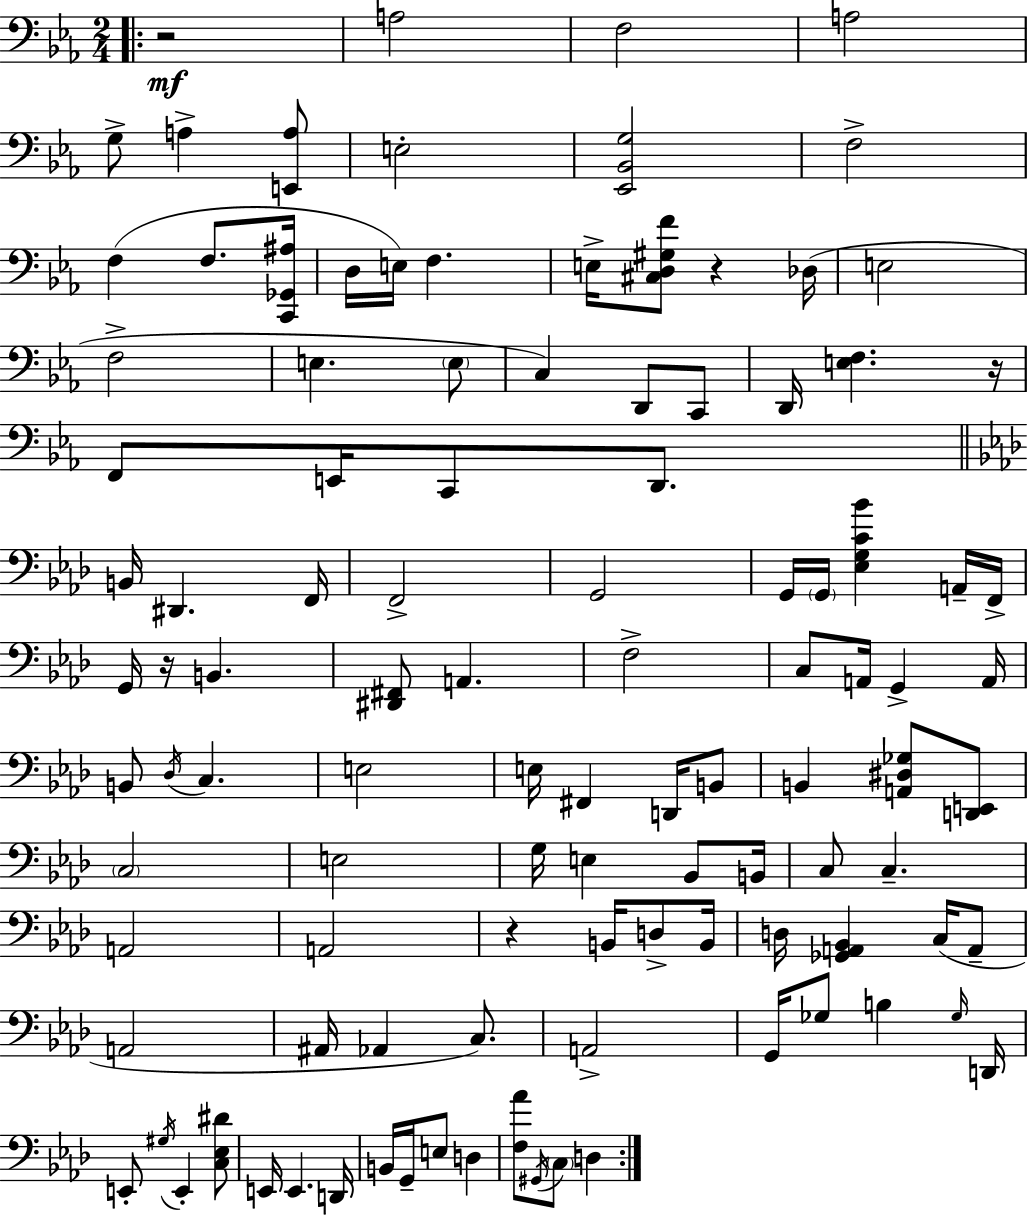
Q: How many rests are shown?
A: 5